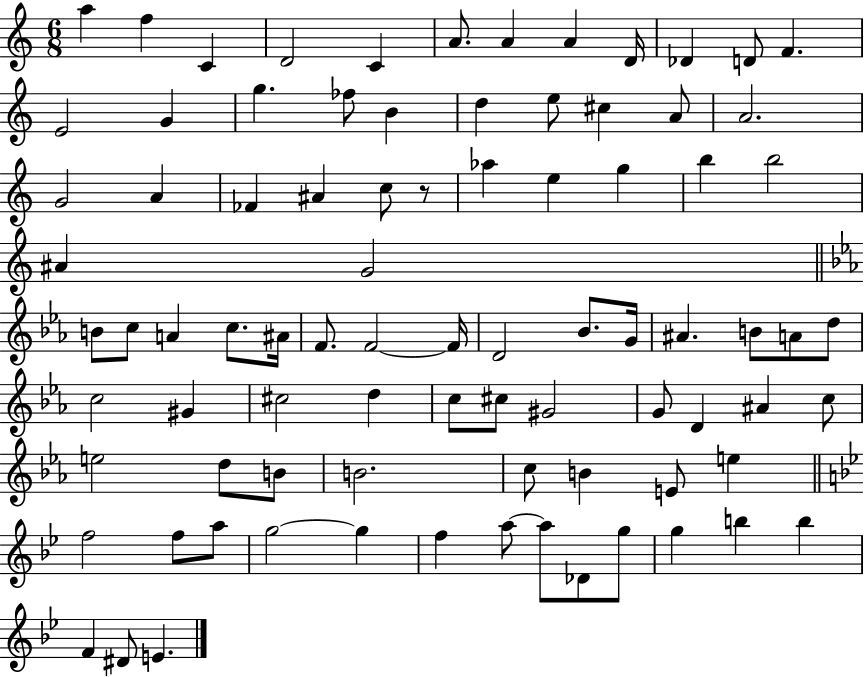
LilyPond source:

{
  \clef treble
  \numericTimeSignature
  \time 6/8
  \key c \major
  a''4 f''4 c'4 | d'2 c'4 | a'8. a'4 a'4 d'16 | des'4 d'8 f'4. | \break e'2 g'4 | g''4. fes''8 b'4 | d''4 e''8 cis''4 a'8 | a'2. | \break g'2 a'4 | fes'4 ais'4 c''8 r8 | aes''4 e''4 g''4 | b''4 b''2 | \break ais'4 g'2 | \bar "||" \break \key c \minor b'8 c''8 a'4 c''8. ais'16 | f'8. f'2~ f'16 | d'2 bes'8. g'16 | ais'4. b'8 a'8 d''8 | \break c''2 gis'4 | cis''2 d''4 | c''8 cis''8 gis'2 | g'8 d'4 ais'4 c''8 | \break e''2 d''8 b'8 | b'2. | c''8 b'4 e'8 e''4 | \bar "||" \break \key bes \major f''2 f''8 a''8 | g''2~ g''4 | f''4 a''8~ a''8 des'8 g''8 | g''4 b''4 b''4 | \break f'4 dis'8 e'4. | \bar "|."
}